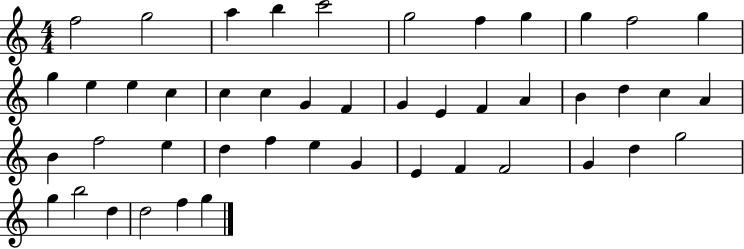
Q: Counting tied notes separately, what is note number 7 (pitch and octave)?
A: F5